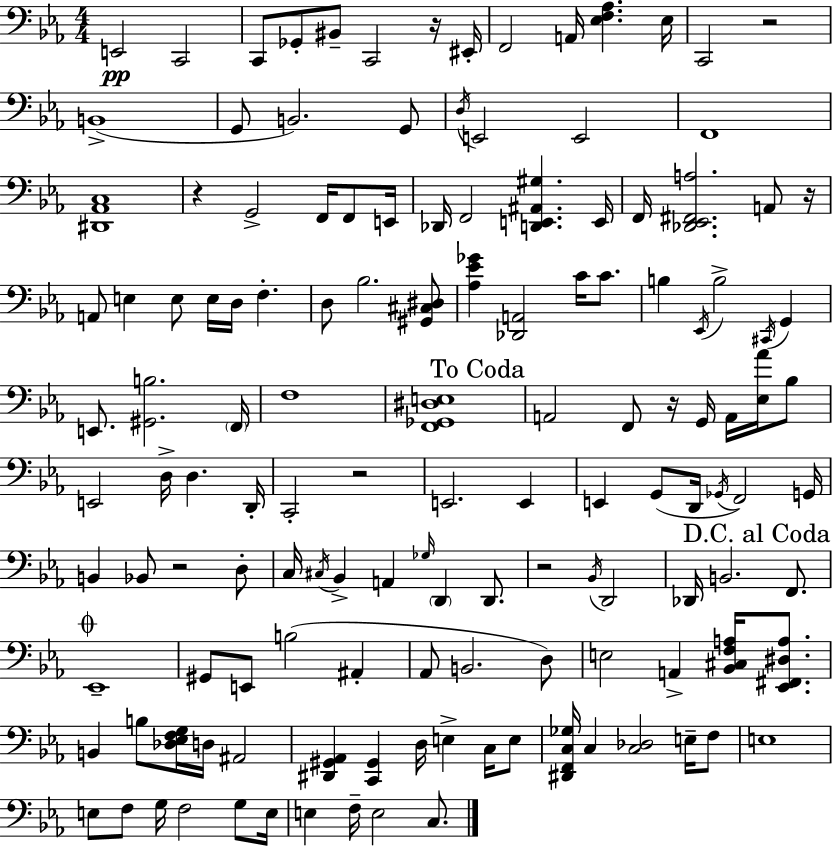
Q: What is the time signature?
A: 4/4